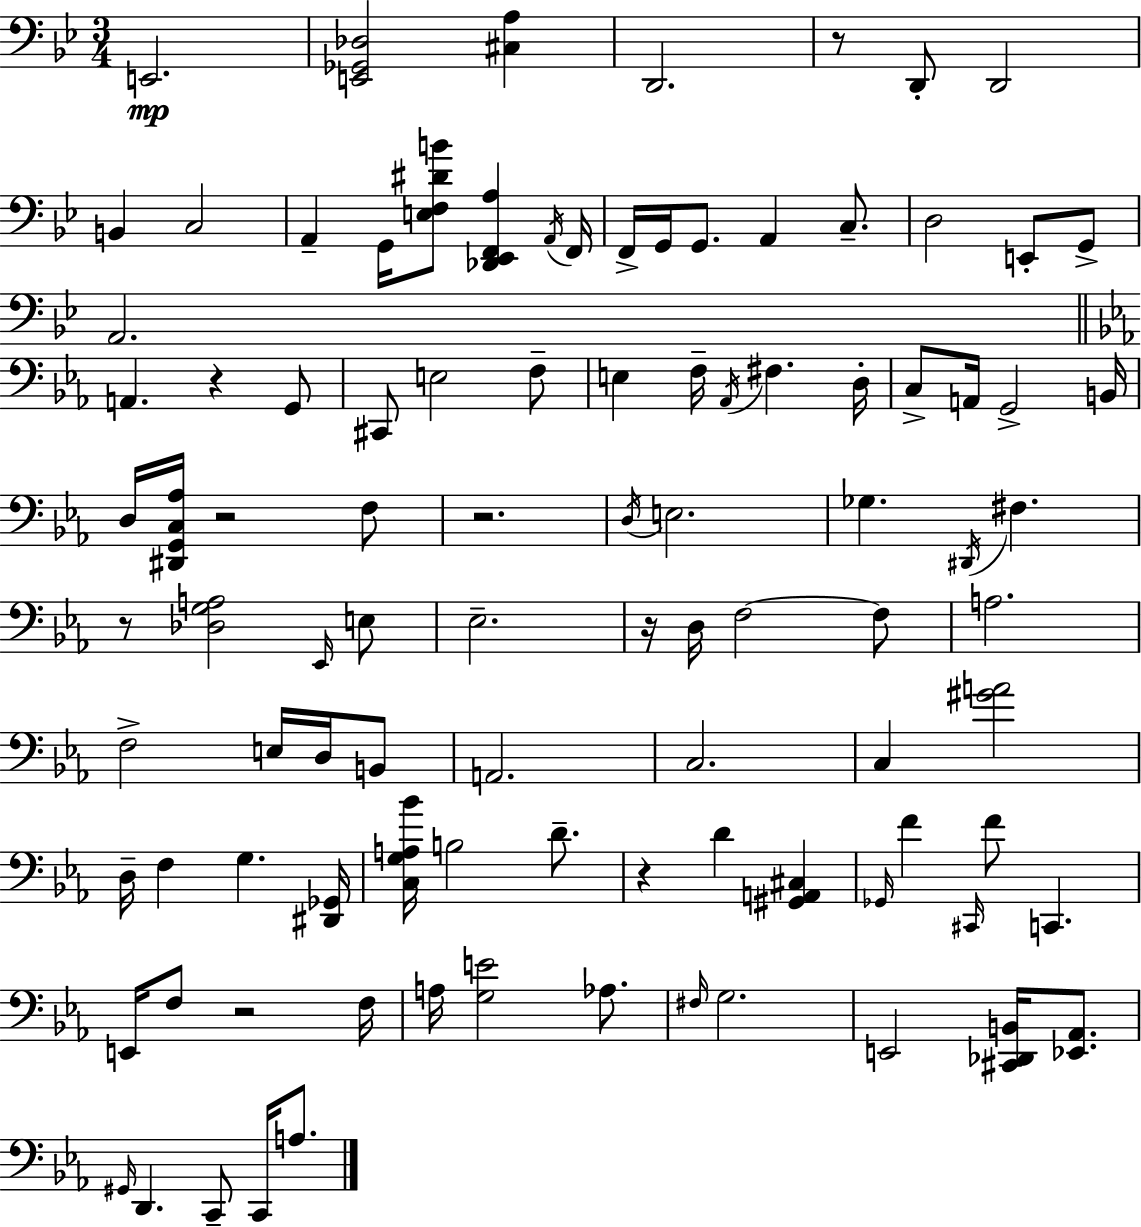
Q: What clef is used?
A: bass